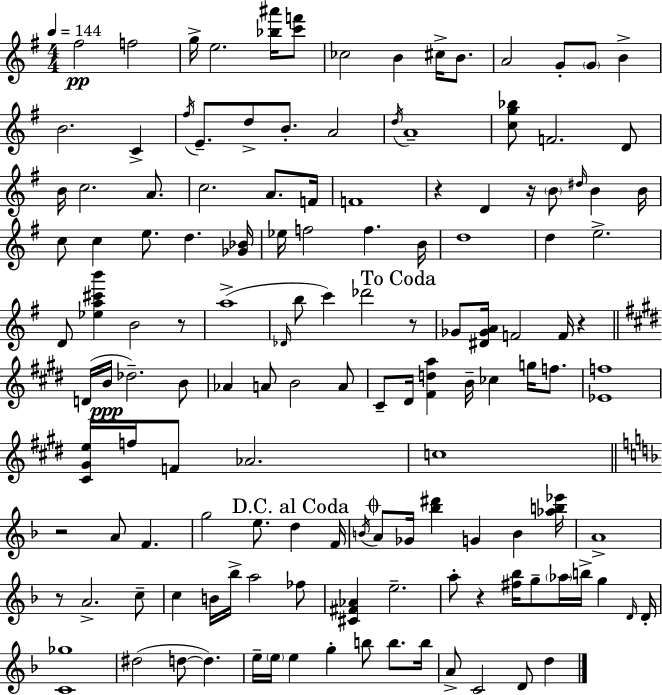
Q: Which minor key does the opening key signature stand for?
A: E minor